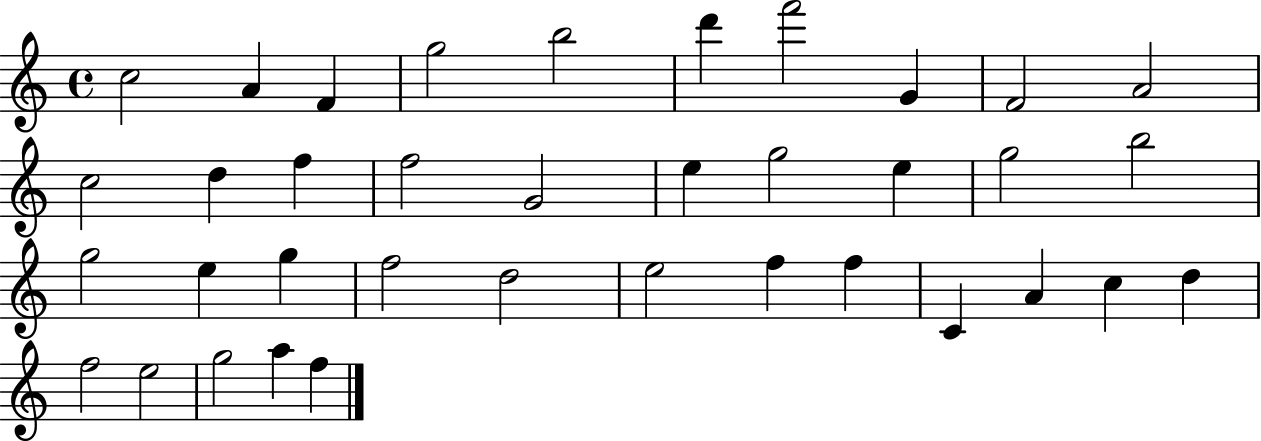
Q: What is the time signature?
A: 4/4